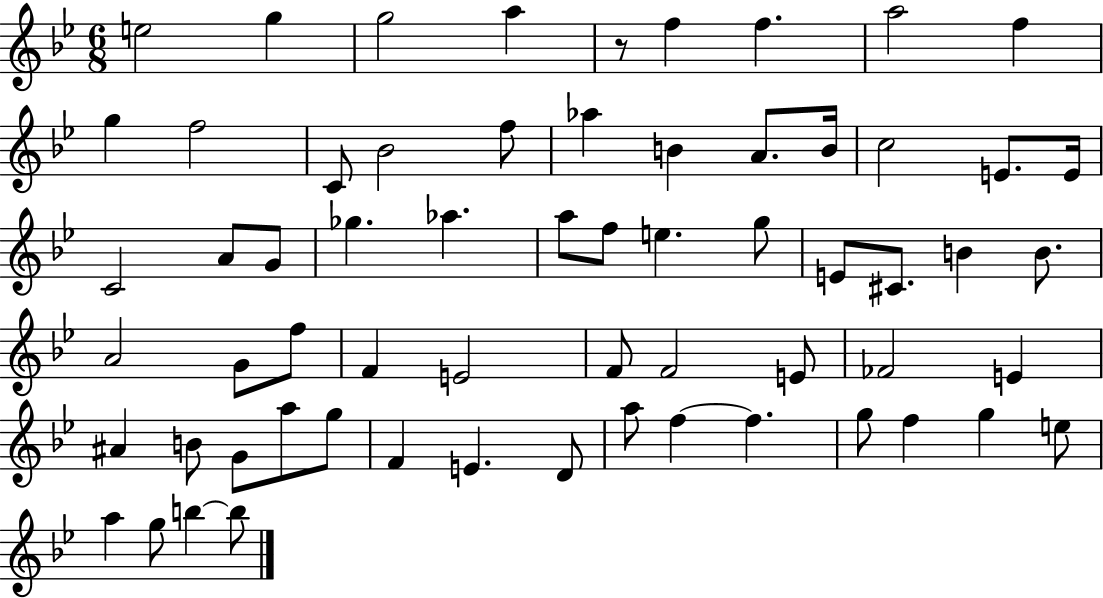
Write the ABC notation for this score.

X:1
T:
M:6/8
L:1/8
K:Bb
=e4 g2 | g4 a2 | z f2 f3 | a4 f2 |
g2 f4 | C B4 f | _a2 =B2 =A3/2 =B/2 | c4 =E3/2 =E/2 |
C4 A G | _g3 _a3 | a f =e3 g | =E ^C3/2 =B2 =B3/2 |
A4 G f | F2 =E4 | F F4 =E | _F4 =E2 |
^A2 =B G =a g | F2 =E3 D | a f2- f3 | g f2 g2 =e |
a2 g =b2- =b |]